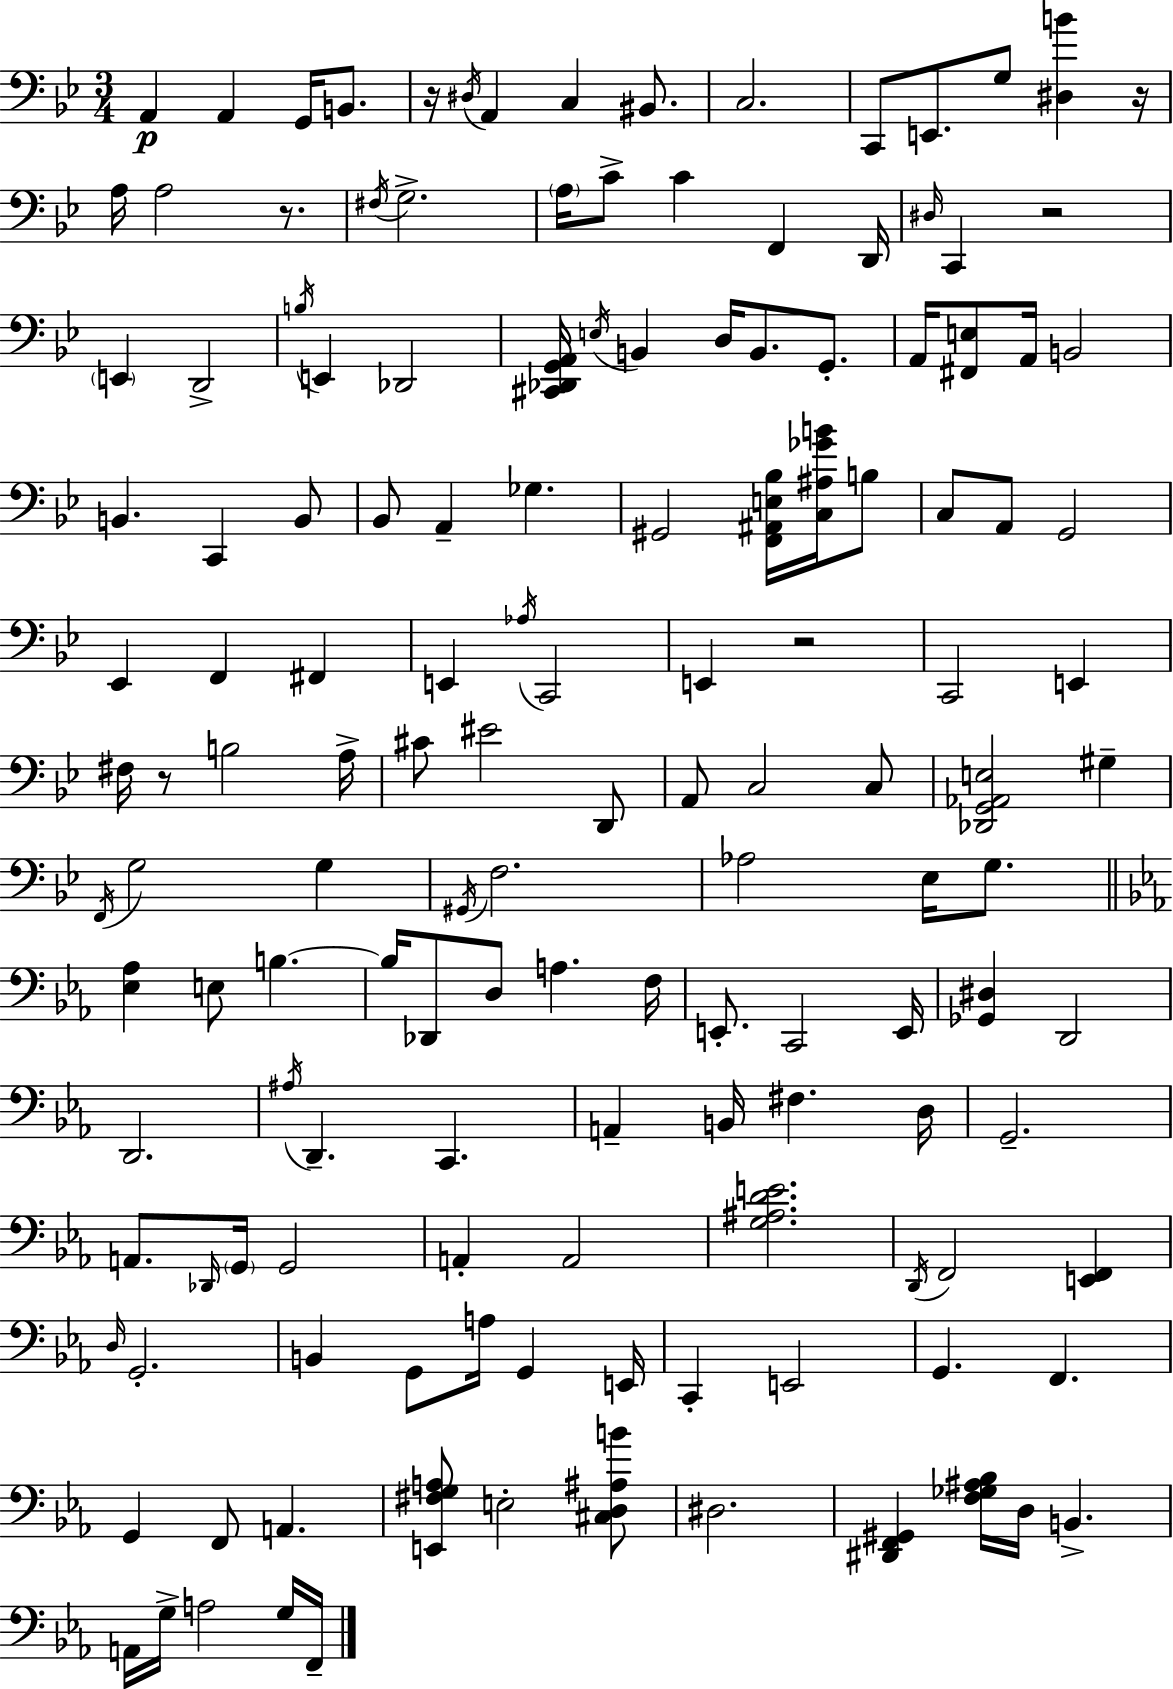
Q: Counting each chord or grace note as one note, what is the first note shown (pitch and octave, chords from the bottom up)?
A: A2